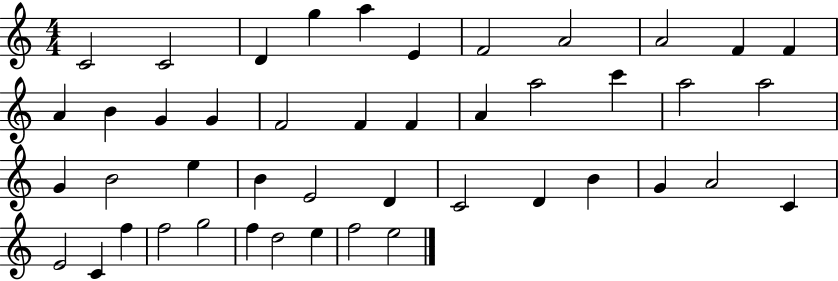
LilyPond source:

{
  \clef treble
  \numericTimeSignature
  \time 4/4
  \key c \major
  c'2 c'2 | d'4 g''4 a''4 e'4 | f'2 a'2 | a'2 f'4 f'4 | \break a'4 b'4 g'4 g'4 | f'2 f'4 f'4 | a'4 a''2 c'''4 | a''2 a''2 | \break g'4 b'2 e''4 | b'4 e'2 d'4 | c'2 d'4 b'4 | g'4 a'2 c'4 | \break e'2 c'4 f''4 | f''2 g''2 | f''4 d''2 e''4 | f''2 e''2 | \break \bar "|."
}